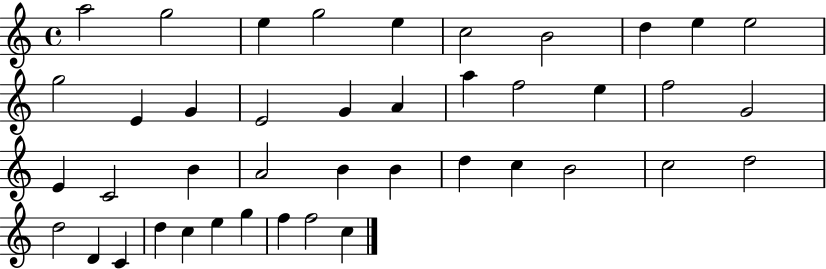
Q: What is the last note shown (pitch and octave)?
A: C5